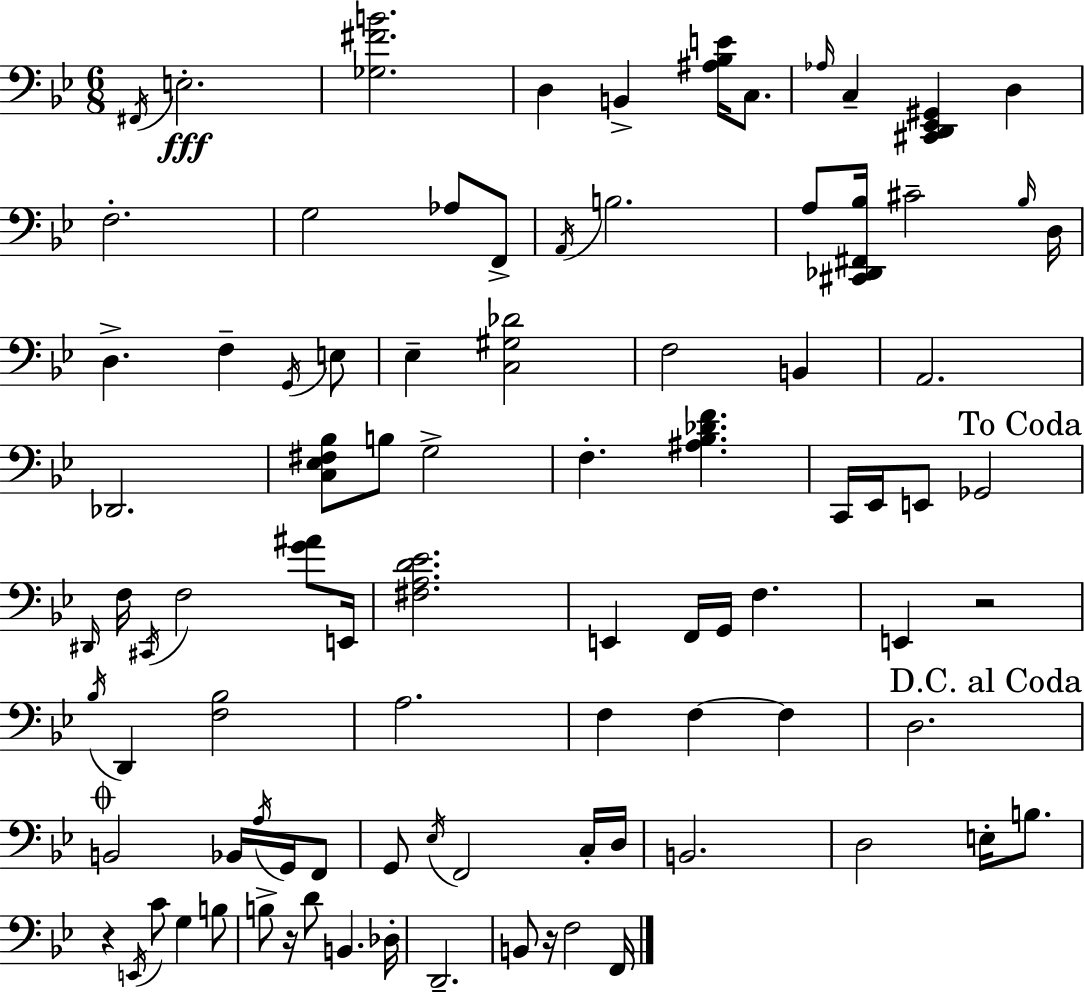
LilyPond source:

{
  \clef bass
  \numericTimeSignature
  \time 6/8
  \key bes \major
  \acciaccatura { fis,16 }\fff e2.-. | <ges fis' b'>2. | d4 b,4-> <ais bes e'>16 c8. | \grace { aes16 } c4-- <cis, d, ees, gis,>4 d4 | \break f2.-. | g2 aes8 f,8-> | \acciaccatura { a,16 } b2. | a8 <cis, des, fis, bes>16 cis'2-- \grace { bes16 } d16 | \break d4.-> f4-- \acciaccatura { g,16 } e8 | ees4-- <c gis des'>2 | f2 b,4 | a,2. | \break des,2. | <c ees fis bes>8 b8 g2-> | f4.-. <ais bes des' f'>4. | c,16 ees,16 e,8 ges,2 | \break \once \override Score.RehearsalMark.break-visibility = #begin-of-line-invisible \once \override Score.RehearsalMark.self-alignment-X = #RIGHT \mark "To Coda" \grace { dis,16 } f16 \acciaccatura { cis,16 } f2 <g' ais'>8 e,16 | <fis a d' ees'>2. | e,4 f,16 g,16 f4. | e,4 r2 | \break \acciaccatura { bes16 } d,4 <f bes>2 | a2. | f4 f4~ f4 | d2. | \break \once \override Score.RehearsalMark.break-visibility = #begin-of-line-invisible \once \override Score.RehearsalMark.self-alignment-X = #RIGHT \mark "D.C. al Coda" <>^\markup { \musicglyph "scripts.coda" } b,2 bes,16 \acciaccatura { a16 } g,16 f,8 | g,8 \acciaccatura { ees16 } f,2 c16-. d16 | b,2. | d2 e16-. b8. | \break r4 \acciaccatura { e,16 } c'8 g4 b8 | b8-> r16 d'8 b,4. des16-. | d,2.-- | b,8 r16 f2 f,16 | \break \bar "|."
}